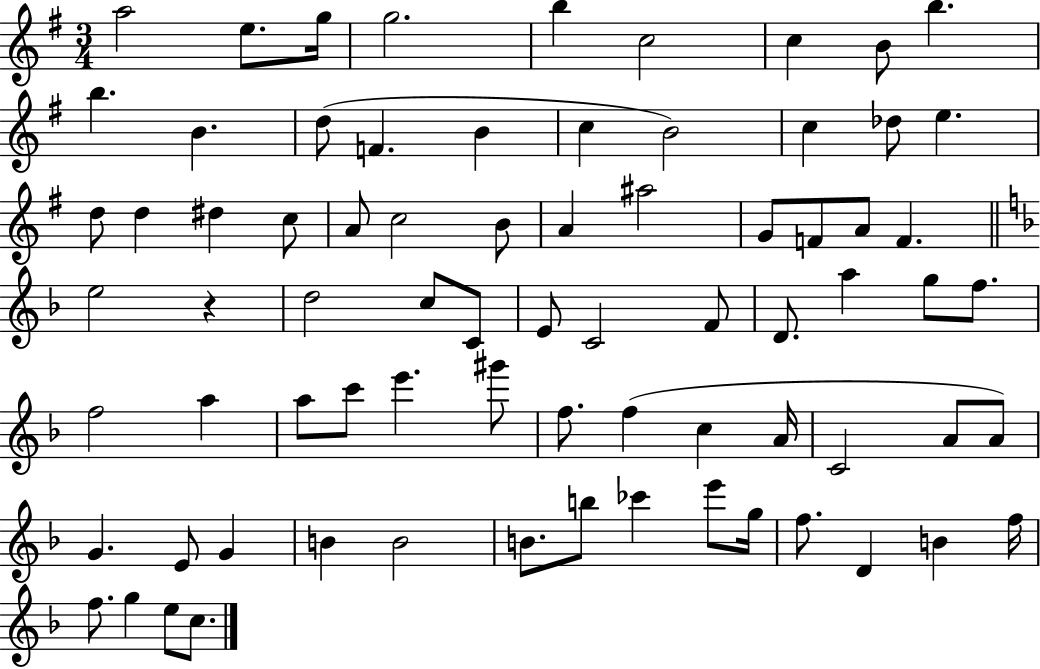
X:1
T:
M:3/4
L:1/8
K:G
a4 e3/2 g/2 | g6 | b2 c4 | c2 B b3 |
b3 B3 | (d =F3 B2 | c2 B4) | c2 _d e3 |
d d2 ^d2 c | A c4 B | A2 ^a4 | G =F A =F3 ||
K:Dm
e4 z2 | d4 c C | E C4 F | D3/2 a2 g f3/2 |
f4 a2 | a c' e'3 ^g' | f3/2 (f2 c2 A/2 | C4 A A) |
G3 E G2 | =B2 =B4 | =B3/2 =b _c'2 e' g/2 | f3/2 D2 =B2 f/2 |
f3/2 g2 e c3/2 |]